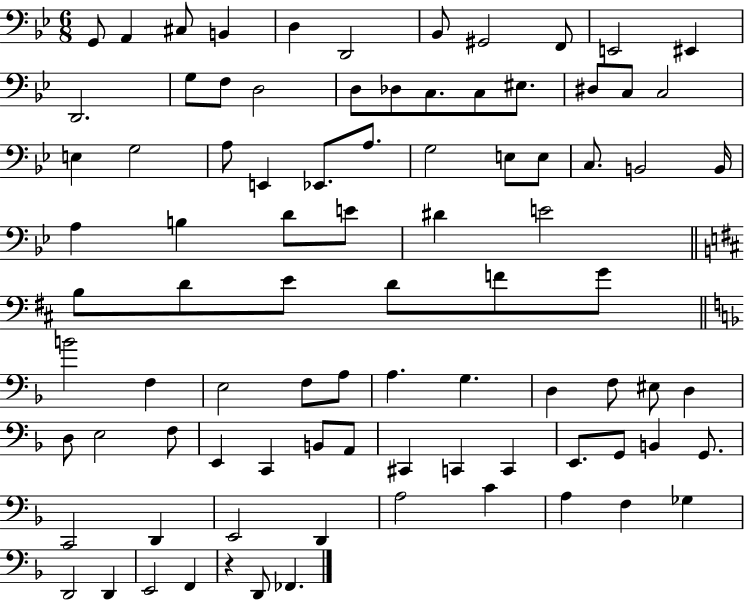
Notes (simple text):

G2/e A2/q C#3/e B2/q D3/q D2/h Bb2/e G#2/h F2/e E2/h E#2/q D2/h. G3/e F3/e D3/h D3/e Db3/e C3/e. C3/e E#3/e. D#3/e C3/e C3/h E3/q G3/h A3/e E2/q Eb2/e. A3/e. G3/h E3/e E3/e C3/e. B2/h B2/s A3/q B3/q D4/e E4/e D#4/q E4/h B3/e D4/e E4/e D4/e F4/e G4/e B4/h F3/q E3/h F3/e A3/e A3/q. G3/q. D3/q F3/e E#3/e D3/q D3/e E3/h F3/e E2/q C2/q B2/e A2/e C#2/q C2/q C2/q E2/e. G2/e B2/q G2/e. C2/h D2/q E2/h D2/q A3/h C4/q A3/q F3/q Gb3/q D2/h D2/q E2/h F2/q R/q D2/e Fb2/q.